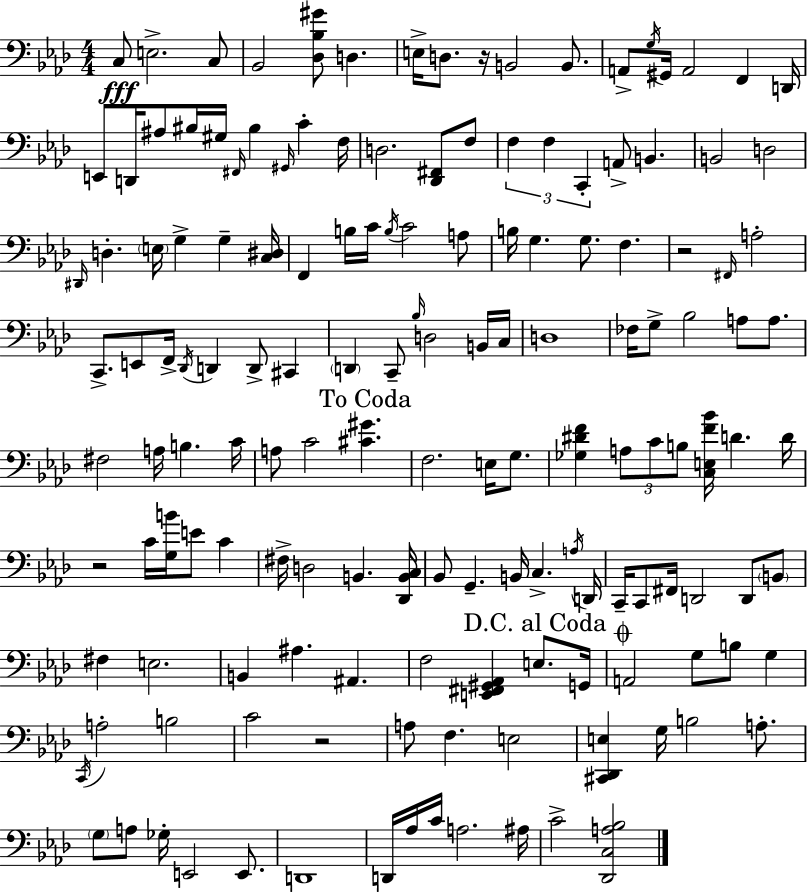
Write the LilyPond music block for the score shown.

{
  \clef bass
  \numericTimeSignature
  \time 4/4
  \key aes \major
  c8\fff e2.-> c8 | bes,2 <des bes gis'>8 d4. | e16-> d8. r16 b,2 b,8. | a,8-> \acciaccatura { g16 } gis,16 a,2 f,4 d,16 | \break e,8 d,16 ais8 bis16 gis16 \grace { fis,16 } bis4 \grace { gis,16 } c'4-. f16 | d2. <des, fis,>8 f8 | \tuplet 3/2 { f4 f4 c,4-. } a,8-> b,4. | b,2 d2 | \break \grace { dis,16 } d4.-. \parenthesize e16 g4-> g4-- <c dis>16 | f,4 b16 c'16 \acciaccatura { b16 } c'2 a8 | b16 g4. g8. f4. | r2 \grace { fis,16 } a2-. | \break c,8.-> e,8 f,16-> \acciaccatura { des,16 } d,4 d,8-> cis,4 | \parenthesize d,4 c,8-- \grace { bes16 } d2 b,16 c16 | d1 | fes16 g8-> bes2 a8 a8. | \break fis2 a16 b4. c'16 | a8 c'2 <cis' gis'>4. | \once \override Score.RehearsalMark.break-visibility = #begin-of-line-invisible \once \override Score.RehearsalMark.self-alignment-X = #RIGHT \mark "To Coda" f2. e16 g8. | <ges dis' f'>4 \tuplet 3/2 { a8 c'8 b8 } <c e f' bes'>16 d'4. d'16 | \break r2 c'16 <g b'>16 e'8 c'4 | fis16-> d2 b,4. <des, b, c>16 | bes,8 g,4.-- b,16 c4.-> \acciaccatura { a16 } d,16 | c,16-- c,8 fis,16 d,2 d,8 \parenthesize b,8 | \break fis4 e2. | b,4 ais4. ais,4. | f2 <e, fis, gis, aes,>4 e8. g,16 | \once \override Score.RehearsalMark.break-visibility = #begin-of-line-invisible \once \override Score.RehearsalMark.self-alignment-X = #RIGHT \mark "D.C. al Coda" <>^\markup { \musicglyph "scripts.coda" } a,2 g8 b8 g4 | \break \acciaccatura { c,16 } a2-. b2 | c'2 r2 | a8 f4. e2 | <cis, des, e>4 g16 b2 a8.-. | \break \parenthesize g8 a8 ges16-. e,2 e,8. | d,1 | d,16 aes16 c'16 a2. ais16 | c'2-> <des, c a bes>2 | \break \bar "|."
}